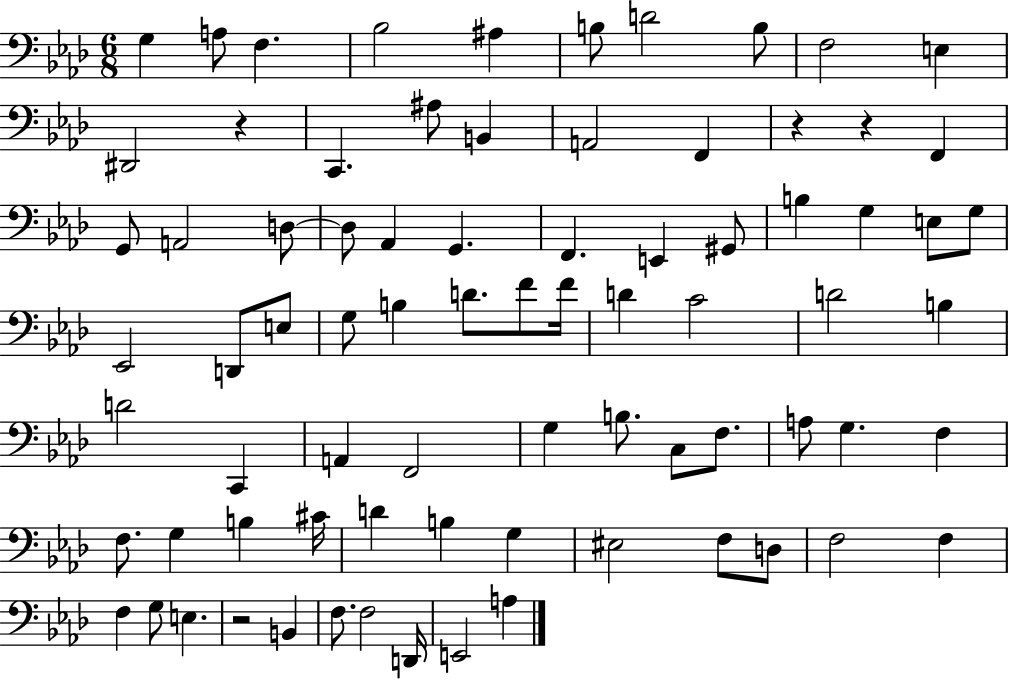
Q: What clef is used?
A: bass